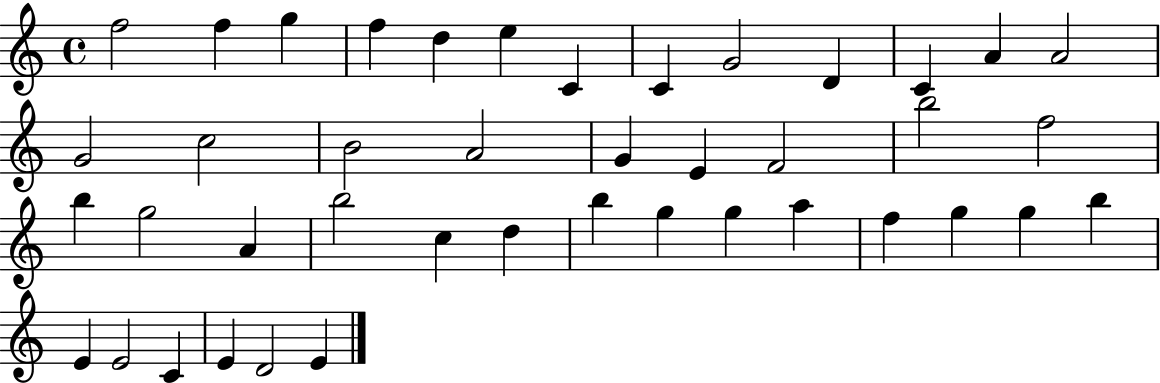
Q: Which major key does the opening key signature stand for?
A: C major